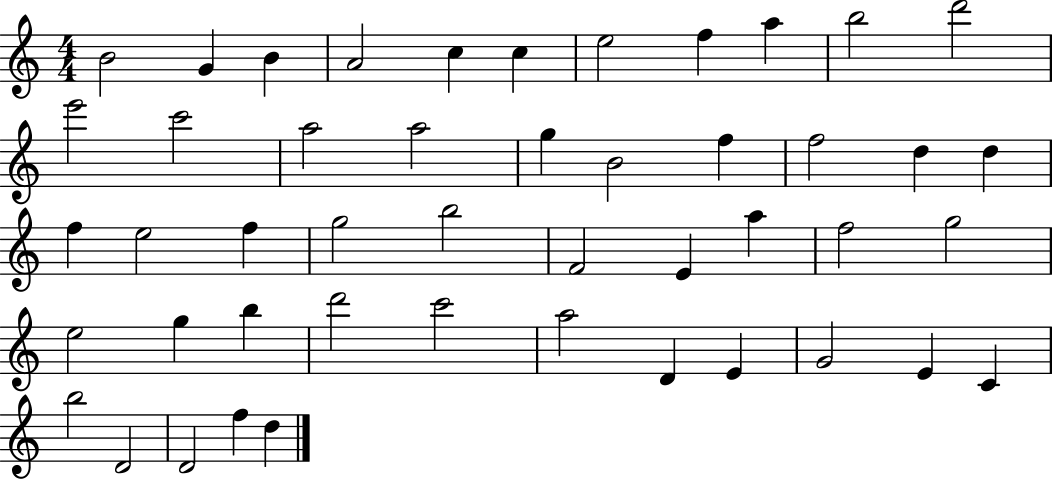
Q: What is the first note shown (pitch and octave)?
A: B4